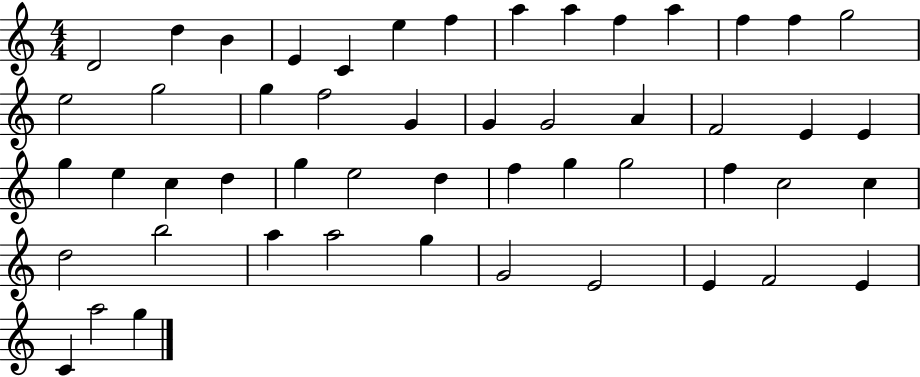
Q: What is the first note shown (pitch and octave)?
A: D4